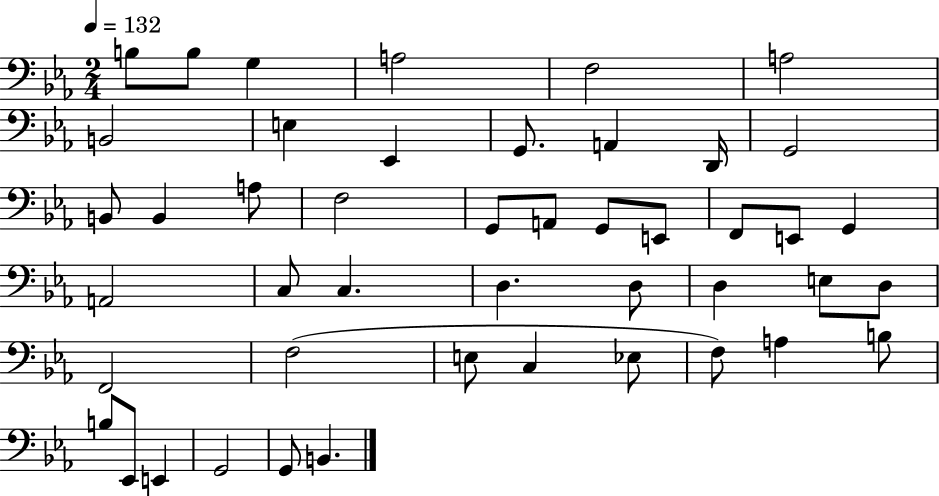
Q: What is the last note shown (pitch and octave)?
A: B2